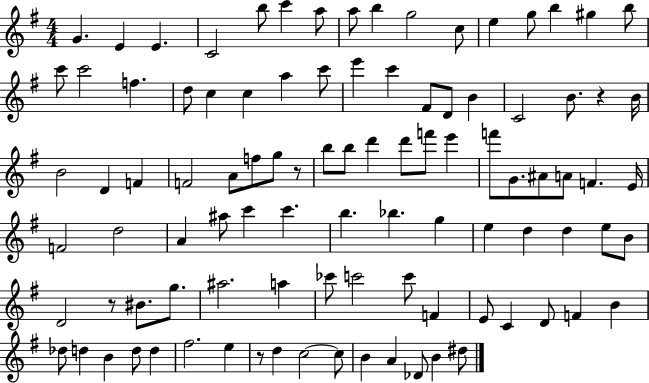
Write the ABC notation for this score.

X:1
T:
M:4/4
L:1/8
K:G
G3 E2 E3 | C4 b c'2 a | a b2 g4 c | e2 g b2 ^g2 b |
c' c'4 =f3 | d c2 c2 a2 c' | e'2 c'2 F D B2 | C4 B3/2 z2 B/2 |
B4 D2 =F2 | =F4 A =f g z | b b d'2 d' =f' e'2 | =f' G3/2 ^A =A =F3 E/2 |
=F4 d4 | A2 ^a c'2 c'3 | b3 _b3 g2 | e2 d2 d2 e B |
D4 z ^B3/2 g3/2 | ^a6 =a2 | _c' =c'4 =c' =F2 | E C2 D =F2 B2 |
_d =d2 B2 =d =d2 | f6 e2 | z d2 c4- c | B2 A2 _D B2 ^d |]